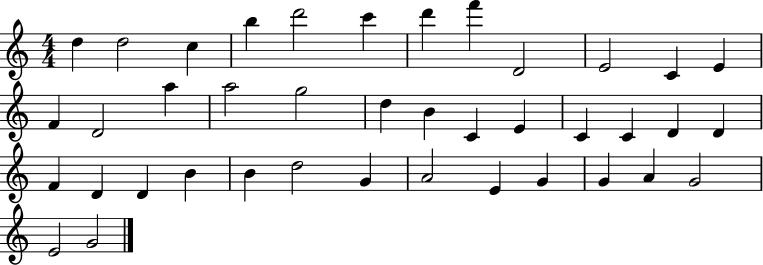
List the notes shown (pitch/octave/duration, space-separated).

D5/q D5/h C5/q B5/q D6/h C6/q D6/q F6/q D4/h E4/h C4/q E4/q F4/q D4/h A5/q A5/h G5/h D5/q B4/q C4/q E4/q C4/q C4/q D4/q D4/q F4/q D4/q D4/q B4/q B4/q D5/h G4/q A4/h E4/q G4/q G4/q A4/q G4/h E4/h G4/h